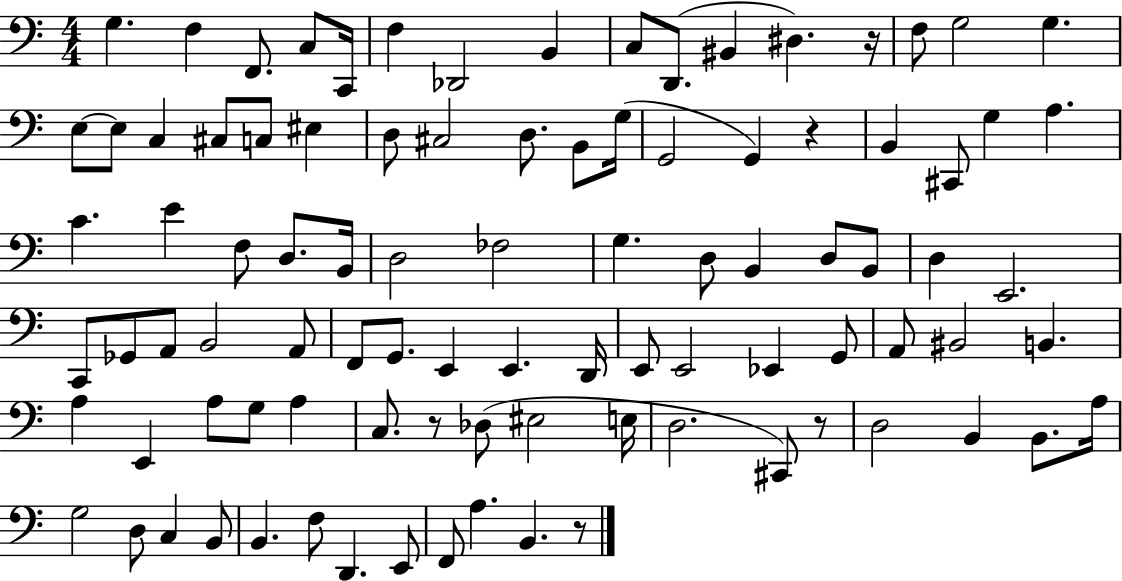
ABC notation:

X:1
T:
M:4/4
L:1/8
K:C clef=bass
G,3 F,2 F,,3/2 C, C,,/2 | F,2 _D,,4 B,,2 | C, (D,,3/2 ^B,,2 ^D,3) z/2 | F, G,4 G,3 |
E,- E, C,2 ^C, =C, ^E,2 | D, ^C,4 D,3/2 B,, (G,/2 | G,,4 G,,2) z2 | B,,2 ^C,, G,2 A,3 |
C3 E2 F, D,3/2 B,,/2 | D,4 _F,4 | G,3 D, B,,2 D, B,, | D,2 E,,6 |
C,, _G,, A,, B,,4 A,, | F,, G,,3/2 E,,2 E,,3 D,,/2 | E,, E,,4 _E,,2 G,, | A,, ^B,,4 =B,,3 |
A,2 E,,2 A, G, A,2 | C,3/2 z (_D, ^E,4 =E,/2 | D,6 ^C,,) z | D,4 B,,2 B,,3/2 A,/2 |
G,4 D, C,2 B,, | B,,3 F, D,,3 E,, | F,, A,3 B,,3 z |]